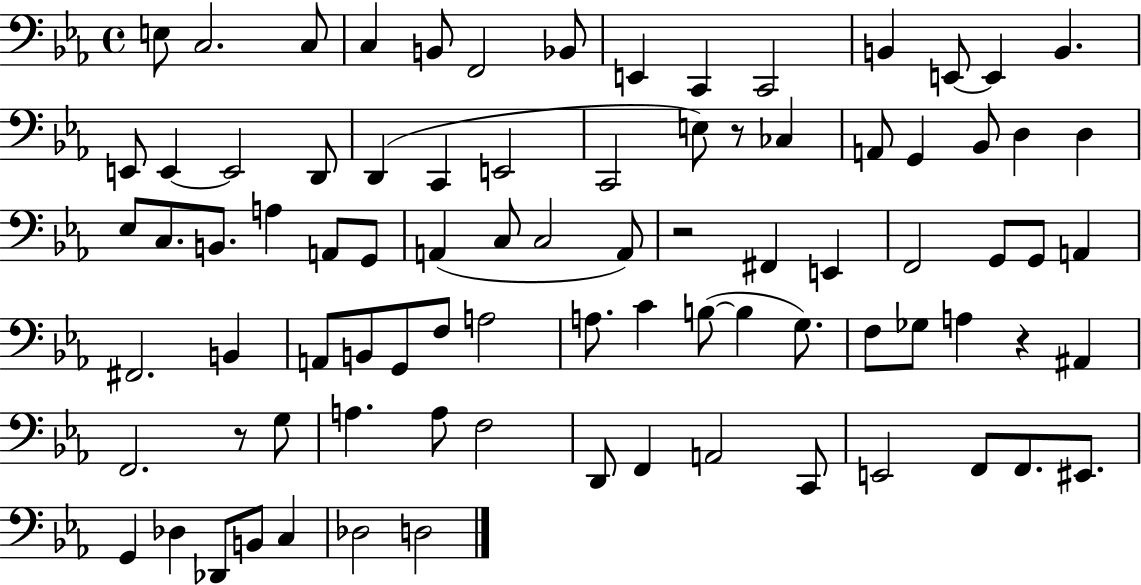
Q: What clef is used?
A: bass